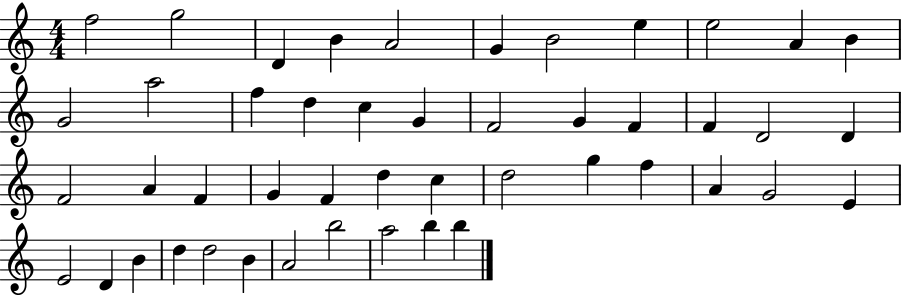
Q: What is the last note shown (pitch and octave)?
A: B5